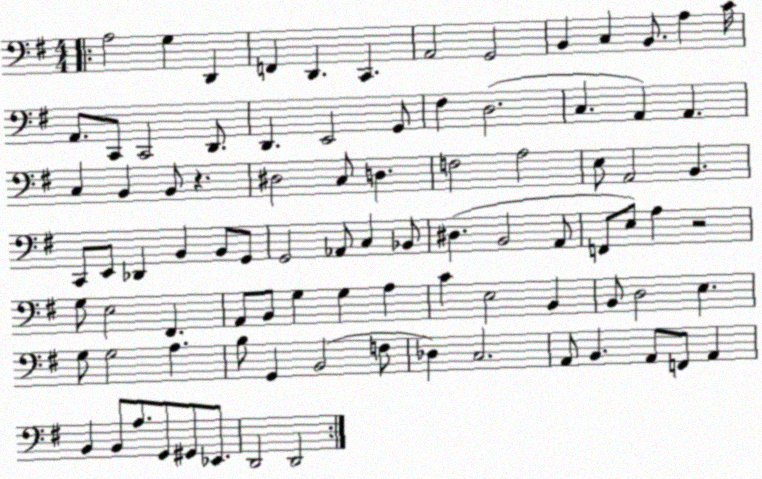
X:1
T:
M:4/4
L:1/8
K:G clef=bass
|: A,4 G,2 D,,2 | =F,,2 D,,3 C,,3 | A,,4 G,,4 | B,,2 C,2 B,,3/2 A,2 C/2 |
A,,3/2 C,, C,,4 D,,3/2 | D,,3 E,,4 G,, | F,2 (D,6 | C,3 A,,2) A,,3 |
C,2 B,,2 B,, z3 | ^D,4 C, =D,3 | =F,4 A,4 | E, A,,4 B,,3 |
C,, E,, _D,,2 B,,2 B,, G,, | G,,4 _A,, C,2 _B,, | (^D,3 B,,4 A,, | =F,, E,) A,2 z4 |
G, E,4 F,,3 | A,, B,, G,2 G,2 A,2 | C2 E,4 B,,2 | B,, D,4 E,3 |
G, G,4 A,3 | B, G,,2 (B,,4 =F, | _D,2) C,6 | A,, B,,3 A,, =F,, A,,2 |
B,,2 B,, A,3/2 G,, ^G,, _E,,3/2 | D,,4 D,,4 :|